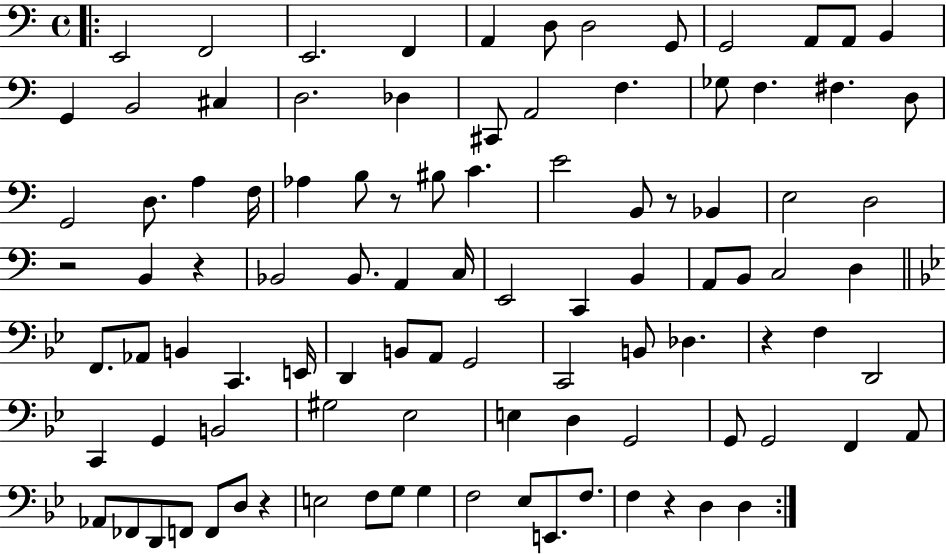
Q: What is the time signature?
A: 4/4